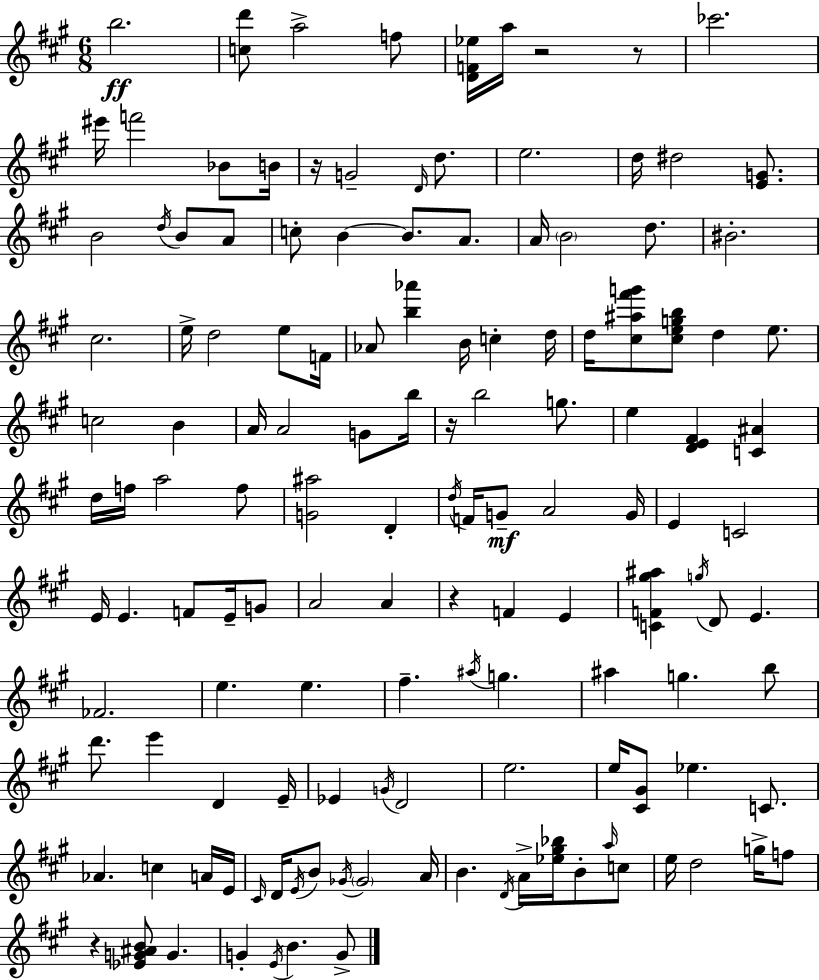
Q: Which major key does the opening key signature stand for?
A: A major